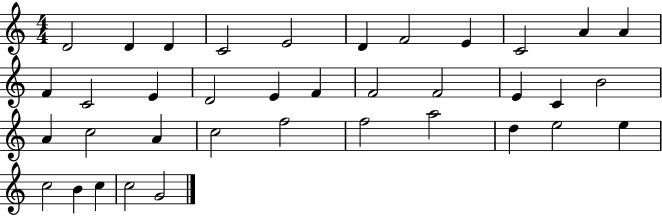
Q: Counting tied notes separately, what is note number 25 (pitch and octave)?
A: A4